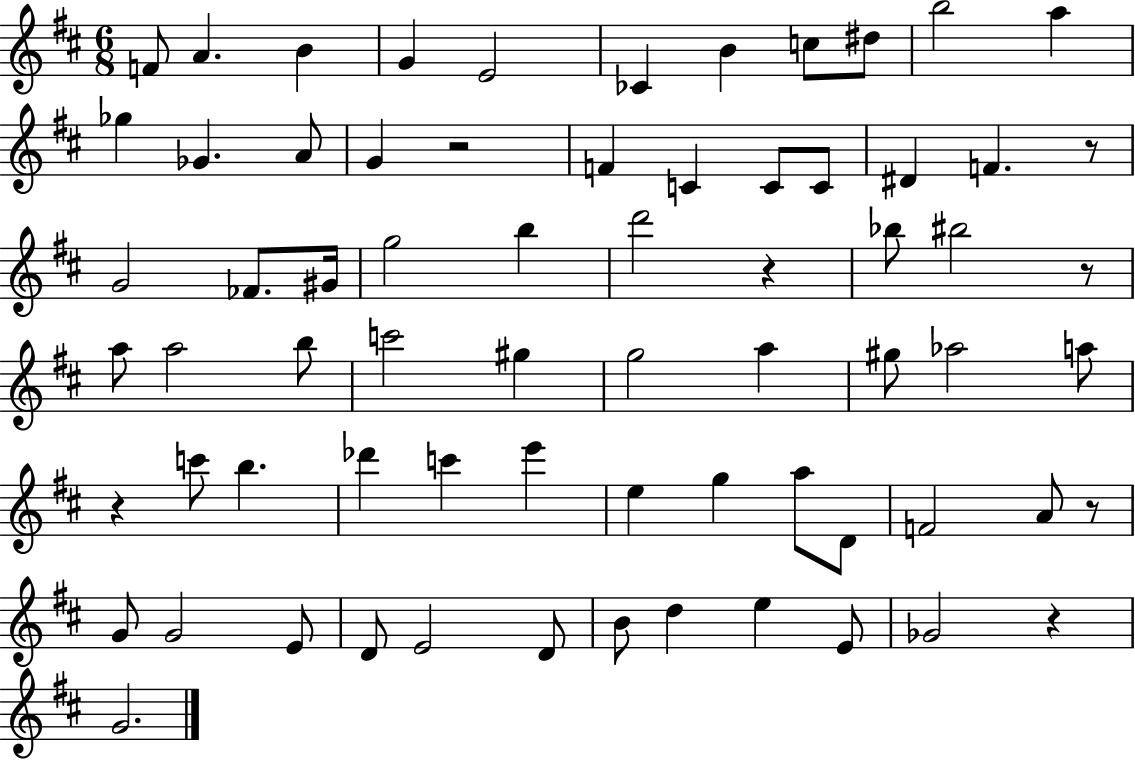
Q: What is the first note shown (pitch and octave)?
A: F4